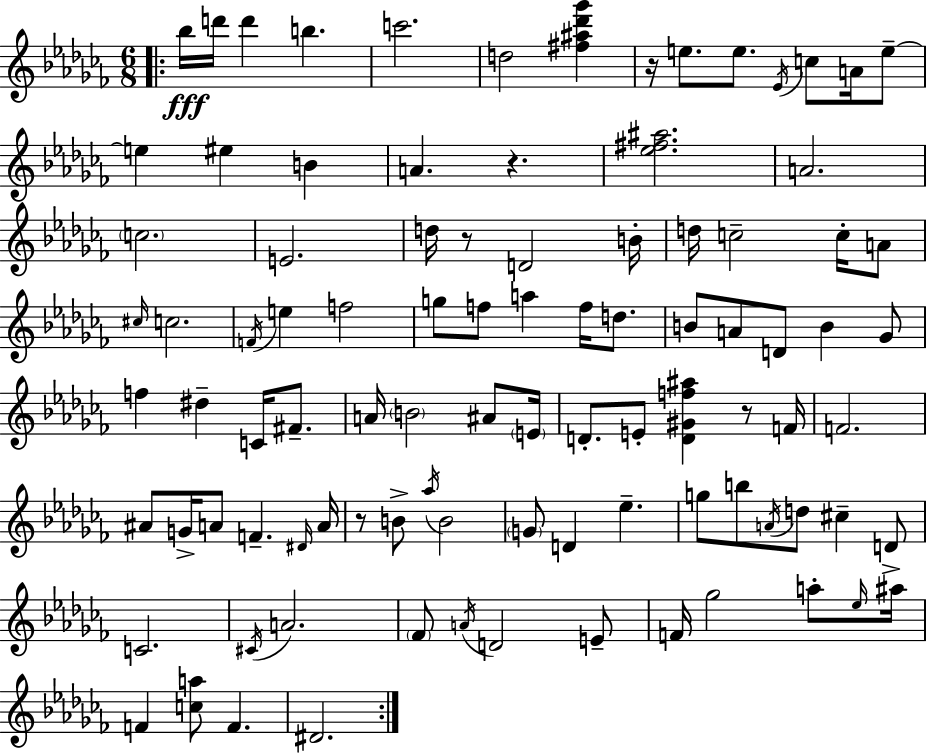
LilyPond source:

{
  \clef treble
  \numericTimeSignature
  \time 6/8
  \key aes \minor
  \repeat volta 2 { \bar ".|:" bes''16\fff d'''16 d'''4 b''4. | c'''2. | d''2 <fis'' ais'' des''' ges'''>4 | r16 e''8. e''8. \acciaccatura { ees'16 } c''8 a'16 e''8--~ | \break e''4 eis''4 b'4 | a'4. r4. | <ees'' fis'' ais''>2. | a'2. | \break \parenthesize c''2. | e'2. | d''16 r8 d'2 b'16-. | d''16 c''2-- c''16-. a'8 | \break \grace { cis''16 } c''2. | \acciaccatura { f'16 } e''4 f''2 | g''8 f''8 a''4 f''16 d''8. | b'8 a'8 d'8 b'4 ges'8 | \break f''4 dis''4-- c'16 fis'8.-- | a'16 \parenthesize b'2 ais'8 \parenthesize e'16 | d'8.-. e'8-. <d' gis' f'' ais''>4 r8 f'16 | f'2. | \break ais'8 g'16-> a'8 f'4.-- \grace { dis'16 } a'16 | r8 b'8-> \acciaccatura { aes''16 } b'2 | \parenthesize g'8 d'4 ees''4.-- | g''8 b''8 \acciaccatura { a'16 } d''8 cis''4-- d'8-> | \break c'2. | \acciaccatura { cis'16 } a'2. | \parenthesize fes'8 \acciaccatura { a'16 } d'2 e'8-- | f'16 ges''2 a''8-. \grace { ees''16 } ais''16 | \break f'4 <c'' a''>8 f'4. | dis'2. | }
}